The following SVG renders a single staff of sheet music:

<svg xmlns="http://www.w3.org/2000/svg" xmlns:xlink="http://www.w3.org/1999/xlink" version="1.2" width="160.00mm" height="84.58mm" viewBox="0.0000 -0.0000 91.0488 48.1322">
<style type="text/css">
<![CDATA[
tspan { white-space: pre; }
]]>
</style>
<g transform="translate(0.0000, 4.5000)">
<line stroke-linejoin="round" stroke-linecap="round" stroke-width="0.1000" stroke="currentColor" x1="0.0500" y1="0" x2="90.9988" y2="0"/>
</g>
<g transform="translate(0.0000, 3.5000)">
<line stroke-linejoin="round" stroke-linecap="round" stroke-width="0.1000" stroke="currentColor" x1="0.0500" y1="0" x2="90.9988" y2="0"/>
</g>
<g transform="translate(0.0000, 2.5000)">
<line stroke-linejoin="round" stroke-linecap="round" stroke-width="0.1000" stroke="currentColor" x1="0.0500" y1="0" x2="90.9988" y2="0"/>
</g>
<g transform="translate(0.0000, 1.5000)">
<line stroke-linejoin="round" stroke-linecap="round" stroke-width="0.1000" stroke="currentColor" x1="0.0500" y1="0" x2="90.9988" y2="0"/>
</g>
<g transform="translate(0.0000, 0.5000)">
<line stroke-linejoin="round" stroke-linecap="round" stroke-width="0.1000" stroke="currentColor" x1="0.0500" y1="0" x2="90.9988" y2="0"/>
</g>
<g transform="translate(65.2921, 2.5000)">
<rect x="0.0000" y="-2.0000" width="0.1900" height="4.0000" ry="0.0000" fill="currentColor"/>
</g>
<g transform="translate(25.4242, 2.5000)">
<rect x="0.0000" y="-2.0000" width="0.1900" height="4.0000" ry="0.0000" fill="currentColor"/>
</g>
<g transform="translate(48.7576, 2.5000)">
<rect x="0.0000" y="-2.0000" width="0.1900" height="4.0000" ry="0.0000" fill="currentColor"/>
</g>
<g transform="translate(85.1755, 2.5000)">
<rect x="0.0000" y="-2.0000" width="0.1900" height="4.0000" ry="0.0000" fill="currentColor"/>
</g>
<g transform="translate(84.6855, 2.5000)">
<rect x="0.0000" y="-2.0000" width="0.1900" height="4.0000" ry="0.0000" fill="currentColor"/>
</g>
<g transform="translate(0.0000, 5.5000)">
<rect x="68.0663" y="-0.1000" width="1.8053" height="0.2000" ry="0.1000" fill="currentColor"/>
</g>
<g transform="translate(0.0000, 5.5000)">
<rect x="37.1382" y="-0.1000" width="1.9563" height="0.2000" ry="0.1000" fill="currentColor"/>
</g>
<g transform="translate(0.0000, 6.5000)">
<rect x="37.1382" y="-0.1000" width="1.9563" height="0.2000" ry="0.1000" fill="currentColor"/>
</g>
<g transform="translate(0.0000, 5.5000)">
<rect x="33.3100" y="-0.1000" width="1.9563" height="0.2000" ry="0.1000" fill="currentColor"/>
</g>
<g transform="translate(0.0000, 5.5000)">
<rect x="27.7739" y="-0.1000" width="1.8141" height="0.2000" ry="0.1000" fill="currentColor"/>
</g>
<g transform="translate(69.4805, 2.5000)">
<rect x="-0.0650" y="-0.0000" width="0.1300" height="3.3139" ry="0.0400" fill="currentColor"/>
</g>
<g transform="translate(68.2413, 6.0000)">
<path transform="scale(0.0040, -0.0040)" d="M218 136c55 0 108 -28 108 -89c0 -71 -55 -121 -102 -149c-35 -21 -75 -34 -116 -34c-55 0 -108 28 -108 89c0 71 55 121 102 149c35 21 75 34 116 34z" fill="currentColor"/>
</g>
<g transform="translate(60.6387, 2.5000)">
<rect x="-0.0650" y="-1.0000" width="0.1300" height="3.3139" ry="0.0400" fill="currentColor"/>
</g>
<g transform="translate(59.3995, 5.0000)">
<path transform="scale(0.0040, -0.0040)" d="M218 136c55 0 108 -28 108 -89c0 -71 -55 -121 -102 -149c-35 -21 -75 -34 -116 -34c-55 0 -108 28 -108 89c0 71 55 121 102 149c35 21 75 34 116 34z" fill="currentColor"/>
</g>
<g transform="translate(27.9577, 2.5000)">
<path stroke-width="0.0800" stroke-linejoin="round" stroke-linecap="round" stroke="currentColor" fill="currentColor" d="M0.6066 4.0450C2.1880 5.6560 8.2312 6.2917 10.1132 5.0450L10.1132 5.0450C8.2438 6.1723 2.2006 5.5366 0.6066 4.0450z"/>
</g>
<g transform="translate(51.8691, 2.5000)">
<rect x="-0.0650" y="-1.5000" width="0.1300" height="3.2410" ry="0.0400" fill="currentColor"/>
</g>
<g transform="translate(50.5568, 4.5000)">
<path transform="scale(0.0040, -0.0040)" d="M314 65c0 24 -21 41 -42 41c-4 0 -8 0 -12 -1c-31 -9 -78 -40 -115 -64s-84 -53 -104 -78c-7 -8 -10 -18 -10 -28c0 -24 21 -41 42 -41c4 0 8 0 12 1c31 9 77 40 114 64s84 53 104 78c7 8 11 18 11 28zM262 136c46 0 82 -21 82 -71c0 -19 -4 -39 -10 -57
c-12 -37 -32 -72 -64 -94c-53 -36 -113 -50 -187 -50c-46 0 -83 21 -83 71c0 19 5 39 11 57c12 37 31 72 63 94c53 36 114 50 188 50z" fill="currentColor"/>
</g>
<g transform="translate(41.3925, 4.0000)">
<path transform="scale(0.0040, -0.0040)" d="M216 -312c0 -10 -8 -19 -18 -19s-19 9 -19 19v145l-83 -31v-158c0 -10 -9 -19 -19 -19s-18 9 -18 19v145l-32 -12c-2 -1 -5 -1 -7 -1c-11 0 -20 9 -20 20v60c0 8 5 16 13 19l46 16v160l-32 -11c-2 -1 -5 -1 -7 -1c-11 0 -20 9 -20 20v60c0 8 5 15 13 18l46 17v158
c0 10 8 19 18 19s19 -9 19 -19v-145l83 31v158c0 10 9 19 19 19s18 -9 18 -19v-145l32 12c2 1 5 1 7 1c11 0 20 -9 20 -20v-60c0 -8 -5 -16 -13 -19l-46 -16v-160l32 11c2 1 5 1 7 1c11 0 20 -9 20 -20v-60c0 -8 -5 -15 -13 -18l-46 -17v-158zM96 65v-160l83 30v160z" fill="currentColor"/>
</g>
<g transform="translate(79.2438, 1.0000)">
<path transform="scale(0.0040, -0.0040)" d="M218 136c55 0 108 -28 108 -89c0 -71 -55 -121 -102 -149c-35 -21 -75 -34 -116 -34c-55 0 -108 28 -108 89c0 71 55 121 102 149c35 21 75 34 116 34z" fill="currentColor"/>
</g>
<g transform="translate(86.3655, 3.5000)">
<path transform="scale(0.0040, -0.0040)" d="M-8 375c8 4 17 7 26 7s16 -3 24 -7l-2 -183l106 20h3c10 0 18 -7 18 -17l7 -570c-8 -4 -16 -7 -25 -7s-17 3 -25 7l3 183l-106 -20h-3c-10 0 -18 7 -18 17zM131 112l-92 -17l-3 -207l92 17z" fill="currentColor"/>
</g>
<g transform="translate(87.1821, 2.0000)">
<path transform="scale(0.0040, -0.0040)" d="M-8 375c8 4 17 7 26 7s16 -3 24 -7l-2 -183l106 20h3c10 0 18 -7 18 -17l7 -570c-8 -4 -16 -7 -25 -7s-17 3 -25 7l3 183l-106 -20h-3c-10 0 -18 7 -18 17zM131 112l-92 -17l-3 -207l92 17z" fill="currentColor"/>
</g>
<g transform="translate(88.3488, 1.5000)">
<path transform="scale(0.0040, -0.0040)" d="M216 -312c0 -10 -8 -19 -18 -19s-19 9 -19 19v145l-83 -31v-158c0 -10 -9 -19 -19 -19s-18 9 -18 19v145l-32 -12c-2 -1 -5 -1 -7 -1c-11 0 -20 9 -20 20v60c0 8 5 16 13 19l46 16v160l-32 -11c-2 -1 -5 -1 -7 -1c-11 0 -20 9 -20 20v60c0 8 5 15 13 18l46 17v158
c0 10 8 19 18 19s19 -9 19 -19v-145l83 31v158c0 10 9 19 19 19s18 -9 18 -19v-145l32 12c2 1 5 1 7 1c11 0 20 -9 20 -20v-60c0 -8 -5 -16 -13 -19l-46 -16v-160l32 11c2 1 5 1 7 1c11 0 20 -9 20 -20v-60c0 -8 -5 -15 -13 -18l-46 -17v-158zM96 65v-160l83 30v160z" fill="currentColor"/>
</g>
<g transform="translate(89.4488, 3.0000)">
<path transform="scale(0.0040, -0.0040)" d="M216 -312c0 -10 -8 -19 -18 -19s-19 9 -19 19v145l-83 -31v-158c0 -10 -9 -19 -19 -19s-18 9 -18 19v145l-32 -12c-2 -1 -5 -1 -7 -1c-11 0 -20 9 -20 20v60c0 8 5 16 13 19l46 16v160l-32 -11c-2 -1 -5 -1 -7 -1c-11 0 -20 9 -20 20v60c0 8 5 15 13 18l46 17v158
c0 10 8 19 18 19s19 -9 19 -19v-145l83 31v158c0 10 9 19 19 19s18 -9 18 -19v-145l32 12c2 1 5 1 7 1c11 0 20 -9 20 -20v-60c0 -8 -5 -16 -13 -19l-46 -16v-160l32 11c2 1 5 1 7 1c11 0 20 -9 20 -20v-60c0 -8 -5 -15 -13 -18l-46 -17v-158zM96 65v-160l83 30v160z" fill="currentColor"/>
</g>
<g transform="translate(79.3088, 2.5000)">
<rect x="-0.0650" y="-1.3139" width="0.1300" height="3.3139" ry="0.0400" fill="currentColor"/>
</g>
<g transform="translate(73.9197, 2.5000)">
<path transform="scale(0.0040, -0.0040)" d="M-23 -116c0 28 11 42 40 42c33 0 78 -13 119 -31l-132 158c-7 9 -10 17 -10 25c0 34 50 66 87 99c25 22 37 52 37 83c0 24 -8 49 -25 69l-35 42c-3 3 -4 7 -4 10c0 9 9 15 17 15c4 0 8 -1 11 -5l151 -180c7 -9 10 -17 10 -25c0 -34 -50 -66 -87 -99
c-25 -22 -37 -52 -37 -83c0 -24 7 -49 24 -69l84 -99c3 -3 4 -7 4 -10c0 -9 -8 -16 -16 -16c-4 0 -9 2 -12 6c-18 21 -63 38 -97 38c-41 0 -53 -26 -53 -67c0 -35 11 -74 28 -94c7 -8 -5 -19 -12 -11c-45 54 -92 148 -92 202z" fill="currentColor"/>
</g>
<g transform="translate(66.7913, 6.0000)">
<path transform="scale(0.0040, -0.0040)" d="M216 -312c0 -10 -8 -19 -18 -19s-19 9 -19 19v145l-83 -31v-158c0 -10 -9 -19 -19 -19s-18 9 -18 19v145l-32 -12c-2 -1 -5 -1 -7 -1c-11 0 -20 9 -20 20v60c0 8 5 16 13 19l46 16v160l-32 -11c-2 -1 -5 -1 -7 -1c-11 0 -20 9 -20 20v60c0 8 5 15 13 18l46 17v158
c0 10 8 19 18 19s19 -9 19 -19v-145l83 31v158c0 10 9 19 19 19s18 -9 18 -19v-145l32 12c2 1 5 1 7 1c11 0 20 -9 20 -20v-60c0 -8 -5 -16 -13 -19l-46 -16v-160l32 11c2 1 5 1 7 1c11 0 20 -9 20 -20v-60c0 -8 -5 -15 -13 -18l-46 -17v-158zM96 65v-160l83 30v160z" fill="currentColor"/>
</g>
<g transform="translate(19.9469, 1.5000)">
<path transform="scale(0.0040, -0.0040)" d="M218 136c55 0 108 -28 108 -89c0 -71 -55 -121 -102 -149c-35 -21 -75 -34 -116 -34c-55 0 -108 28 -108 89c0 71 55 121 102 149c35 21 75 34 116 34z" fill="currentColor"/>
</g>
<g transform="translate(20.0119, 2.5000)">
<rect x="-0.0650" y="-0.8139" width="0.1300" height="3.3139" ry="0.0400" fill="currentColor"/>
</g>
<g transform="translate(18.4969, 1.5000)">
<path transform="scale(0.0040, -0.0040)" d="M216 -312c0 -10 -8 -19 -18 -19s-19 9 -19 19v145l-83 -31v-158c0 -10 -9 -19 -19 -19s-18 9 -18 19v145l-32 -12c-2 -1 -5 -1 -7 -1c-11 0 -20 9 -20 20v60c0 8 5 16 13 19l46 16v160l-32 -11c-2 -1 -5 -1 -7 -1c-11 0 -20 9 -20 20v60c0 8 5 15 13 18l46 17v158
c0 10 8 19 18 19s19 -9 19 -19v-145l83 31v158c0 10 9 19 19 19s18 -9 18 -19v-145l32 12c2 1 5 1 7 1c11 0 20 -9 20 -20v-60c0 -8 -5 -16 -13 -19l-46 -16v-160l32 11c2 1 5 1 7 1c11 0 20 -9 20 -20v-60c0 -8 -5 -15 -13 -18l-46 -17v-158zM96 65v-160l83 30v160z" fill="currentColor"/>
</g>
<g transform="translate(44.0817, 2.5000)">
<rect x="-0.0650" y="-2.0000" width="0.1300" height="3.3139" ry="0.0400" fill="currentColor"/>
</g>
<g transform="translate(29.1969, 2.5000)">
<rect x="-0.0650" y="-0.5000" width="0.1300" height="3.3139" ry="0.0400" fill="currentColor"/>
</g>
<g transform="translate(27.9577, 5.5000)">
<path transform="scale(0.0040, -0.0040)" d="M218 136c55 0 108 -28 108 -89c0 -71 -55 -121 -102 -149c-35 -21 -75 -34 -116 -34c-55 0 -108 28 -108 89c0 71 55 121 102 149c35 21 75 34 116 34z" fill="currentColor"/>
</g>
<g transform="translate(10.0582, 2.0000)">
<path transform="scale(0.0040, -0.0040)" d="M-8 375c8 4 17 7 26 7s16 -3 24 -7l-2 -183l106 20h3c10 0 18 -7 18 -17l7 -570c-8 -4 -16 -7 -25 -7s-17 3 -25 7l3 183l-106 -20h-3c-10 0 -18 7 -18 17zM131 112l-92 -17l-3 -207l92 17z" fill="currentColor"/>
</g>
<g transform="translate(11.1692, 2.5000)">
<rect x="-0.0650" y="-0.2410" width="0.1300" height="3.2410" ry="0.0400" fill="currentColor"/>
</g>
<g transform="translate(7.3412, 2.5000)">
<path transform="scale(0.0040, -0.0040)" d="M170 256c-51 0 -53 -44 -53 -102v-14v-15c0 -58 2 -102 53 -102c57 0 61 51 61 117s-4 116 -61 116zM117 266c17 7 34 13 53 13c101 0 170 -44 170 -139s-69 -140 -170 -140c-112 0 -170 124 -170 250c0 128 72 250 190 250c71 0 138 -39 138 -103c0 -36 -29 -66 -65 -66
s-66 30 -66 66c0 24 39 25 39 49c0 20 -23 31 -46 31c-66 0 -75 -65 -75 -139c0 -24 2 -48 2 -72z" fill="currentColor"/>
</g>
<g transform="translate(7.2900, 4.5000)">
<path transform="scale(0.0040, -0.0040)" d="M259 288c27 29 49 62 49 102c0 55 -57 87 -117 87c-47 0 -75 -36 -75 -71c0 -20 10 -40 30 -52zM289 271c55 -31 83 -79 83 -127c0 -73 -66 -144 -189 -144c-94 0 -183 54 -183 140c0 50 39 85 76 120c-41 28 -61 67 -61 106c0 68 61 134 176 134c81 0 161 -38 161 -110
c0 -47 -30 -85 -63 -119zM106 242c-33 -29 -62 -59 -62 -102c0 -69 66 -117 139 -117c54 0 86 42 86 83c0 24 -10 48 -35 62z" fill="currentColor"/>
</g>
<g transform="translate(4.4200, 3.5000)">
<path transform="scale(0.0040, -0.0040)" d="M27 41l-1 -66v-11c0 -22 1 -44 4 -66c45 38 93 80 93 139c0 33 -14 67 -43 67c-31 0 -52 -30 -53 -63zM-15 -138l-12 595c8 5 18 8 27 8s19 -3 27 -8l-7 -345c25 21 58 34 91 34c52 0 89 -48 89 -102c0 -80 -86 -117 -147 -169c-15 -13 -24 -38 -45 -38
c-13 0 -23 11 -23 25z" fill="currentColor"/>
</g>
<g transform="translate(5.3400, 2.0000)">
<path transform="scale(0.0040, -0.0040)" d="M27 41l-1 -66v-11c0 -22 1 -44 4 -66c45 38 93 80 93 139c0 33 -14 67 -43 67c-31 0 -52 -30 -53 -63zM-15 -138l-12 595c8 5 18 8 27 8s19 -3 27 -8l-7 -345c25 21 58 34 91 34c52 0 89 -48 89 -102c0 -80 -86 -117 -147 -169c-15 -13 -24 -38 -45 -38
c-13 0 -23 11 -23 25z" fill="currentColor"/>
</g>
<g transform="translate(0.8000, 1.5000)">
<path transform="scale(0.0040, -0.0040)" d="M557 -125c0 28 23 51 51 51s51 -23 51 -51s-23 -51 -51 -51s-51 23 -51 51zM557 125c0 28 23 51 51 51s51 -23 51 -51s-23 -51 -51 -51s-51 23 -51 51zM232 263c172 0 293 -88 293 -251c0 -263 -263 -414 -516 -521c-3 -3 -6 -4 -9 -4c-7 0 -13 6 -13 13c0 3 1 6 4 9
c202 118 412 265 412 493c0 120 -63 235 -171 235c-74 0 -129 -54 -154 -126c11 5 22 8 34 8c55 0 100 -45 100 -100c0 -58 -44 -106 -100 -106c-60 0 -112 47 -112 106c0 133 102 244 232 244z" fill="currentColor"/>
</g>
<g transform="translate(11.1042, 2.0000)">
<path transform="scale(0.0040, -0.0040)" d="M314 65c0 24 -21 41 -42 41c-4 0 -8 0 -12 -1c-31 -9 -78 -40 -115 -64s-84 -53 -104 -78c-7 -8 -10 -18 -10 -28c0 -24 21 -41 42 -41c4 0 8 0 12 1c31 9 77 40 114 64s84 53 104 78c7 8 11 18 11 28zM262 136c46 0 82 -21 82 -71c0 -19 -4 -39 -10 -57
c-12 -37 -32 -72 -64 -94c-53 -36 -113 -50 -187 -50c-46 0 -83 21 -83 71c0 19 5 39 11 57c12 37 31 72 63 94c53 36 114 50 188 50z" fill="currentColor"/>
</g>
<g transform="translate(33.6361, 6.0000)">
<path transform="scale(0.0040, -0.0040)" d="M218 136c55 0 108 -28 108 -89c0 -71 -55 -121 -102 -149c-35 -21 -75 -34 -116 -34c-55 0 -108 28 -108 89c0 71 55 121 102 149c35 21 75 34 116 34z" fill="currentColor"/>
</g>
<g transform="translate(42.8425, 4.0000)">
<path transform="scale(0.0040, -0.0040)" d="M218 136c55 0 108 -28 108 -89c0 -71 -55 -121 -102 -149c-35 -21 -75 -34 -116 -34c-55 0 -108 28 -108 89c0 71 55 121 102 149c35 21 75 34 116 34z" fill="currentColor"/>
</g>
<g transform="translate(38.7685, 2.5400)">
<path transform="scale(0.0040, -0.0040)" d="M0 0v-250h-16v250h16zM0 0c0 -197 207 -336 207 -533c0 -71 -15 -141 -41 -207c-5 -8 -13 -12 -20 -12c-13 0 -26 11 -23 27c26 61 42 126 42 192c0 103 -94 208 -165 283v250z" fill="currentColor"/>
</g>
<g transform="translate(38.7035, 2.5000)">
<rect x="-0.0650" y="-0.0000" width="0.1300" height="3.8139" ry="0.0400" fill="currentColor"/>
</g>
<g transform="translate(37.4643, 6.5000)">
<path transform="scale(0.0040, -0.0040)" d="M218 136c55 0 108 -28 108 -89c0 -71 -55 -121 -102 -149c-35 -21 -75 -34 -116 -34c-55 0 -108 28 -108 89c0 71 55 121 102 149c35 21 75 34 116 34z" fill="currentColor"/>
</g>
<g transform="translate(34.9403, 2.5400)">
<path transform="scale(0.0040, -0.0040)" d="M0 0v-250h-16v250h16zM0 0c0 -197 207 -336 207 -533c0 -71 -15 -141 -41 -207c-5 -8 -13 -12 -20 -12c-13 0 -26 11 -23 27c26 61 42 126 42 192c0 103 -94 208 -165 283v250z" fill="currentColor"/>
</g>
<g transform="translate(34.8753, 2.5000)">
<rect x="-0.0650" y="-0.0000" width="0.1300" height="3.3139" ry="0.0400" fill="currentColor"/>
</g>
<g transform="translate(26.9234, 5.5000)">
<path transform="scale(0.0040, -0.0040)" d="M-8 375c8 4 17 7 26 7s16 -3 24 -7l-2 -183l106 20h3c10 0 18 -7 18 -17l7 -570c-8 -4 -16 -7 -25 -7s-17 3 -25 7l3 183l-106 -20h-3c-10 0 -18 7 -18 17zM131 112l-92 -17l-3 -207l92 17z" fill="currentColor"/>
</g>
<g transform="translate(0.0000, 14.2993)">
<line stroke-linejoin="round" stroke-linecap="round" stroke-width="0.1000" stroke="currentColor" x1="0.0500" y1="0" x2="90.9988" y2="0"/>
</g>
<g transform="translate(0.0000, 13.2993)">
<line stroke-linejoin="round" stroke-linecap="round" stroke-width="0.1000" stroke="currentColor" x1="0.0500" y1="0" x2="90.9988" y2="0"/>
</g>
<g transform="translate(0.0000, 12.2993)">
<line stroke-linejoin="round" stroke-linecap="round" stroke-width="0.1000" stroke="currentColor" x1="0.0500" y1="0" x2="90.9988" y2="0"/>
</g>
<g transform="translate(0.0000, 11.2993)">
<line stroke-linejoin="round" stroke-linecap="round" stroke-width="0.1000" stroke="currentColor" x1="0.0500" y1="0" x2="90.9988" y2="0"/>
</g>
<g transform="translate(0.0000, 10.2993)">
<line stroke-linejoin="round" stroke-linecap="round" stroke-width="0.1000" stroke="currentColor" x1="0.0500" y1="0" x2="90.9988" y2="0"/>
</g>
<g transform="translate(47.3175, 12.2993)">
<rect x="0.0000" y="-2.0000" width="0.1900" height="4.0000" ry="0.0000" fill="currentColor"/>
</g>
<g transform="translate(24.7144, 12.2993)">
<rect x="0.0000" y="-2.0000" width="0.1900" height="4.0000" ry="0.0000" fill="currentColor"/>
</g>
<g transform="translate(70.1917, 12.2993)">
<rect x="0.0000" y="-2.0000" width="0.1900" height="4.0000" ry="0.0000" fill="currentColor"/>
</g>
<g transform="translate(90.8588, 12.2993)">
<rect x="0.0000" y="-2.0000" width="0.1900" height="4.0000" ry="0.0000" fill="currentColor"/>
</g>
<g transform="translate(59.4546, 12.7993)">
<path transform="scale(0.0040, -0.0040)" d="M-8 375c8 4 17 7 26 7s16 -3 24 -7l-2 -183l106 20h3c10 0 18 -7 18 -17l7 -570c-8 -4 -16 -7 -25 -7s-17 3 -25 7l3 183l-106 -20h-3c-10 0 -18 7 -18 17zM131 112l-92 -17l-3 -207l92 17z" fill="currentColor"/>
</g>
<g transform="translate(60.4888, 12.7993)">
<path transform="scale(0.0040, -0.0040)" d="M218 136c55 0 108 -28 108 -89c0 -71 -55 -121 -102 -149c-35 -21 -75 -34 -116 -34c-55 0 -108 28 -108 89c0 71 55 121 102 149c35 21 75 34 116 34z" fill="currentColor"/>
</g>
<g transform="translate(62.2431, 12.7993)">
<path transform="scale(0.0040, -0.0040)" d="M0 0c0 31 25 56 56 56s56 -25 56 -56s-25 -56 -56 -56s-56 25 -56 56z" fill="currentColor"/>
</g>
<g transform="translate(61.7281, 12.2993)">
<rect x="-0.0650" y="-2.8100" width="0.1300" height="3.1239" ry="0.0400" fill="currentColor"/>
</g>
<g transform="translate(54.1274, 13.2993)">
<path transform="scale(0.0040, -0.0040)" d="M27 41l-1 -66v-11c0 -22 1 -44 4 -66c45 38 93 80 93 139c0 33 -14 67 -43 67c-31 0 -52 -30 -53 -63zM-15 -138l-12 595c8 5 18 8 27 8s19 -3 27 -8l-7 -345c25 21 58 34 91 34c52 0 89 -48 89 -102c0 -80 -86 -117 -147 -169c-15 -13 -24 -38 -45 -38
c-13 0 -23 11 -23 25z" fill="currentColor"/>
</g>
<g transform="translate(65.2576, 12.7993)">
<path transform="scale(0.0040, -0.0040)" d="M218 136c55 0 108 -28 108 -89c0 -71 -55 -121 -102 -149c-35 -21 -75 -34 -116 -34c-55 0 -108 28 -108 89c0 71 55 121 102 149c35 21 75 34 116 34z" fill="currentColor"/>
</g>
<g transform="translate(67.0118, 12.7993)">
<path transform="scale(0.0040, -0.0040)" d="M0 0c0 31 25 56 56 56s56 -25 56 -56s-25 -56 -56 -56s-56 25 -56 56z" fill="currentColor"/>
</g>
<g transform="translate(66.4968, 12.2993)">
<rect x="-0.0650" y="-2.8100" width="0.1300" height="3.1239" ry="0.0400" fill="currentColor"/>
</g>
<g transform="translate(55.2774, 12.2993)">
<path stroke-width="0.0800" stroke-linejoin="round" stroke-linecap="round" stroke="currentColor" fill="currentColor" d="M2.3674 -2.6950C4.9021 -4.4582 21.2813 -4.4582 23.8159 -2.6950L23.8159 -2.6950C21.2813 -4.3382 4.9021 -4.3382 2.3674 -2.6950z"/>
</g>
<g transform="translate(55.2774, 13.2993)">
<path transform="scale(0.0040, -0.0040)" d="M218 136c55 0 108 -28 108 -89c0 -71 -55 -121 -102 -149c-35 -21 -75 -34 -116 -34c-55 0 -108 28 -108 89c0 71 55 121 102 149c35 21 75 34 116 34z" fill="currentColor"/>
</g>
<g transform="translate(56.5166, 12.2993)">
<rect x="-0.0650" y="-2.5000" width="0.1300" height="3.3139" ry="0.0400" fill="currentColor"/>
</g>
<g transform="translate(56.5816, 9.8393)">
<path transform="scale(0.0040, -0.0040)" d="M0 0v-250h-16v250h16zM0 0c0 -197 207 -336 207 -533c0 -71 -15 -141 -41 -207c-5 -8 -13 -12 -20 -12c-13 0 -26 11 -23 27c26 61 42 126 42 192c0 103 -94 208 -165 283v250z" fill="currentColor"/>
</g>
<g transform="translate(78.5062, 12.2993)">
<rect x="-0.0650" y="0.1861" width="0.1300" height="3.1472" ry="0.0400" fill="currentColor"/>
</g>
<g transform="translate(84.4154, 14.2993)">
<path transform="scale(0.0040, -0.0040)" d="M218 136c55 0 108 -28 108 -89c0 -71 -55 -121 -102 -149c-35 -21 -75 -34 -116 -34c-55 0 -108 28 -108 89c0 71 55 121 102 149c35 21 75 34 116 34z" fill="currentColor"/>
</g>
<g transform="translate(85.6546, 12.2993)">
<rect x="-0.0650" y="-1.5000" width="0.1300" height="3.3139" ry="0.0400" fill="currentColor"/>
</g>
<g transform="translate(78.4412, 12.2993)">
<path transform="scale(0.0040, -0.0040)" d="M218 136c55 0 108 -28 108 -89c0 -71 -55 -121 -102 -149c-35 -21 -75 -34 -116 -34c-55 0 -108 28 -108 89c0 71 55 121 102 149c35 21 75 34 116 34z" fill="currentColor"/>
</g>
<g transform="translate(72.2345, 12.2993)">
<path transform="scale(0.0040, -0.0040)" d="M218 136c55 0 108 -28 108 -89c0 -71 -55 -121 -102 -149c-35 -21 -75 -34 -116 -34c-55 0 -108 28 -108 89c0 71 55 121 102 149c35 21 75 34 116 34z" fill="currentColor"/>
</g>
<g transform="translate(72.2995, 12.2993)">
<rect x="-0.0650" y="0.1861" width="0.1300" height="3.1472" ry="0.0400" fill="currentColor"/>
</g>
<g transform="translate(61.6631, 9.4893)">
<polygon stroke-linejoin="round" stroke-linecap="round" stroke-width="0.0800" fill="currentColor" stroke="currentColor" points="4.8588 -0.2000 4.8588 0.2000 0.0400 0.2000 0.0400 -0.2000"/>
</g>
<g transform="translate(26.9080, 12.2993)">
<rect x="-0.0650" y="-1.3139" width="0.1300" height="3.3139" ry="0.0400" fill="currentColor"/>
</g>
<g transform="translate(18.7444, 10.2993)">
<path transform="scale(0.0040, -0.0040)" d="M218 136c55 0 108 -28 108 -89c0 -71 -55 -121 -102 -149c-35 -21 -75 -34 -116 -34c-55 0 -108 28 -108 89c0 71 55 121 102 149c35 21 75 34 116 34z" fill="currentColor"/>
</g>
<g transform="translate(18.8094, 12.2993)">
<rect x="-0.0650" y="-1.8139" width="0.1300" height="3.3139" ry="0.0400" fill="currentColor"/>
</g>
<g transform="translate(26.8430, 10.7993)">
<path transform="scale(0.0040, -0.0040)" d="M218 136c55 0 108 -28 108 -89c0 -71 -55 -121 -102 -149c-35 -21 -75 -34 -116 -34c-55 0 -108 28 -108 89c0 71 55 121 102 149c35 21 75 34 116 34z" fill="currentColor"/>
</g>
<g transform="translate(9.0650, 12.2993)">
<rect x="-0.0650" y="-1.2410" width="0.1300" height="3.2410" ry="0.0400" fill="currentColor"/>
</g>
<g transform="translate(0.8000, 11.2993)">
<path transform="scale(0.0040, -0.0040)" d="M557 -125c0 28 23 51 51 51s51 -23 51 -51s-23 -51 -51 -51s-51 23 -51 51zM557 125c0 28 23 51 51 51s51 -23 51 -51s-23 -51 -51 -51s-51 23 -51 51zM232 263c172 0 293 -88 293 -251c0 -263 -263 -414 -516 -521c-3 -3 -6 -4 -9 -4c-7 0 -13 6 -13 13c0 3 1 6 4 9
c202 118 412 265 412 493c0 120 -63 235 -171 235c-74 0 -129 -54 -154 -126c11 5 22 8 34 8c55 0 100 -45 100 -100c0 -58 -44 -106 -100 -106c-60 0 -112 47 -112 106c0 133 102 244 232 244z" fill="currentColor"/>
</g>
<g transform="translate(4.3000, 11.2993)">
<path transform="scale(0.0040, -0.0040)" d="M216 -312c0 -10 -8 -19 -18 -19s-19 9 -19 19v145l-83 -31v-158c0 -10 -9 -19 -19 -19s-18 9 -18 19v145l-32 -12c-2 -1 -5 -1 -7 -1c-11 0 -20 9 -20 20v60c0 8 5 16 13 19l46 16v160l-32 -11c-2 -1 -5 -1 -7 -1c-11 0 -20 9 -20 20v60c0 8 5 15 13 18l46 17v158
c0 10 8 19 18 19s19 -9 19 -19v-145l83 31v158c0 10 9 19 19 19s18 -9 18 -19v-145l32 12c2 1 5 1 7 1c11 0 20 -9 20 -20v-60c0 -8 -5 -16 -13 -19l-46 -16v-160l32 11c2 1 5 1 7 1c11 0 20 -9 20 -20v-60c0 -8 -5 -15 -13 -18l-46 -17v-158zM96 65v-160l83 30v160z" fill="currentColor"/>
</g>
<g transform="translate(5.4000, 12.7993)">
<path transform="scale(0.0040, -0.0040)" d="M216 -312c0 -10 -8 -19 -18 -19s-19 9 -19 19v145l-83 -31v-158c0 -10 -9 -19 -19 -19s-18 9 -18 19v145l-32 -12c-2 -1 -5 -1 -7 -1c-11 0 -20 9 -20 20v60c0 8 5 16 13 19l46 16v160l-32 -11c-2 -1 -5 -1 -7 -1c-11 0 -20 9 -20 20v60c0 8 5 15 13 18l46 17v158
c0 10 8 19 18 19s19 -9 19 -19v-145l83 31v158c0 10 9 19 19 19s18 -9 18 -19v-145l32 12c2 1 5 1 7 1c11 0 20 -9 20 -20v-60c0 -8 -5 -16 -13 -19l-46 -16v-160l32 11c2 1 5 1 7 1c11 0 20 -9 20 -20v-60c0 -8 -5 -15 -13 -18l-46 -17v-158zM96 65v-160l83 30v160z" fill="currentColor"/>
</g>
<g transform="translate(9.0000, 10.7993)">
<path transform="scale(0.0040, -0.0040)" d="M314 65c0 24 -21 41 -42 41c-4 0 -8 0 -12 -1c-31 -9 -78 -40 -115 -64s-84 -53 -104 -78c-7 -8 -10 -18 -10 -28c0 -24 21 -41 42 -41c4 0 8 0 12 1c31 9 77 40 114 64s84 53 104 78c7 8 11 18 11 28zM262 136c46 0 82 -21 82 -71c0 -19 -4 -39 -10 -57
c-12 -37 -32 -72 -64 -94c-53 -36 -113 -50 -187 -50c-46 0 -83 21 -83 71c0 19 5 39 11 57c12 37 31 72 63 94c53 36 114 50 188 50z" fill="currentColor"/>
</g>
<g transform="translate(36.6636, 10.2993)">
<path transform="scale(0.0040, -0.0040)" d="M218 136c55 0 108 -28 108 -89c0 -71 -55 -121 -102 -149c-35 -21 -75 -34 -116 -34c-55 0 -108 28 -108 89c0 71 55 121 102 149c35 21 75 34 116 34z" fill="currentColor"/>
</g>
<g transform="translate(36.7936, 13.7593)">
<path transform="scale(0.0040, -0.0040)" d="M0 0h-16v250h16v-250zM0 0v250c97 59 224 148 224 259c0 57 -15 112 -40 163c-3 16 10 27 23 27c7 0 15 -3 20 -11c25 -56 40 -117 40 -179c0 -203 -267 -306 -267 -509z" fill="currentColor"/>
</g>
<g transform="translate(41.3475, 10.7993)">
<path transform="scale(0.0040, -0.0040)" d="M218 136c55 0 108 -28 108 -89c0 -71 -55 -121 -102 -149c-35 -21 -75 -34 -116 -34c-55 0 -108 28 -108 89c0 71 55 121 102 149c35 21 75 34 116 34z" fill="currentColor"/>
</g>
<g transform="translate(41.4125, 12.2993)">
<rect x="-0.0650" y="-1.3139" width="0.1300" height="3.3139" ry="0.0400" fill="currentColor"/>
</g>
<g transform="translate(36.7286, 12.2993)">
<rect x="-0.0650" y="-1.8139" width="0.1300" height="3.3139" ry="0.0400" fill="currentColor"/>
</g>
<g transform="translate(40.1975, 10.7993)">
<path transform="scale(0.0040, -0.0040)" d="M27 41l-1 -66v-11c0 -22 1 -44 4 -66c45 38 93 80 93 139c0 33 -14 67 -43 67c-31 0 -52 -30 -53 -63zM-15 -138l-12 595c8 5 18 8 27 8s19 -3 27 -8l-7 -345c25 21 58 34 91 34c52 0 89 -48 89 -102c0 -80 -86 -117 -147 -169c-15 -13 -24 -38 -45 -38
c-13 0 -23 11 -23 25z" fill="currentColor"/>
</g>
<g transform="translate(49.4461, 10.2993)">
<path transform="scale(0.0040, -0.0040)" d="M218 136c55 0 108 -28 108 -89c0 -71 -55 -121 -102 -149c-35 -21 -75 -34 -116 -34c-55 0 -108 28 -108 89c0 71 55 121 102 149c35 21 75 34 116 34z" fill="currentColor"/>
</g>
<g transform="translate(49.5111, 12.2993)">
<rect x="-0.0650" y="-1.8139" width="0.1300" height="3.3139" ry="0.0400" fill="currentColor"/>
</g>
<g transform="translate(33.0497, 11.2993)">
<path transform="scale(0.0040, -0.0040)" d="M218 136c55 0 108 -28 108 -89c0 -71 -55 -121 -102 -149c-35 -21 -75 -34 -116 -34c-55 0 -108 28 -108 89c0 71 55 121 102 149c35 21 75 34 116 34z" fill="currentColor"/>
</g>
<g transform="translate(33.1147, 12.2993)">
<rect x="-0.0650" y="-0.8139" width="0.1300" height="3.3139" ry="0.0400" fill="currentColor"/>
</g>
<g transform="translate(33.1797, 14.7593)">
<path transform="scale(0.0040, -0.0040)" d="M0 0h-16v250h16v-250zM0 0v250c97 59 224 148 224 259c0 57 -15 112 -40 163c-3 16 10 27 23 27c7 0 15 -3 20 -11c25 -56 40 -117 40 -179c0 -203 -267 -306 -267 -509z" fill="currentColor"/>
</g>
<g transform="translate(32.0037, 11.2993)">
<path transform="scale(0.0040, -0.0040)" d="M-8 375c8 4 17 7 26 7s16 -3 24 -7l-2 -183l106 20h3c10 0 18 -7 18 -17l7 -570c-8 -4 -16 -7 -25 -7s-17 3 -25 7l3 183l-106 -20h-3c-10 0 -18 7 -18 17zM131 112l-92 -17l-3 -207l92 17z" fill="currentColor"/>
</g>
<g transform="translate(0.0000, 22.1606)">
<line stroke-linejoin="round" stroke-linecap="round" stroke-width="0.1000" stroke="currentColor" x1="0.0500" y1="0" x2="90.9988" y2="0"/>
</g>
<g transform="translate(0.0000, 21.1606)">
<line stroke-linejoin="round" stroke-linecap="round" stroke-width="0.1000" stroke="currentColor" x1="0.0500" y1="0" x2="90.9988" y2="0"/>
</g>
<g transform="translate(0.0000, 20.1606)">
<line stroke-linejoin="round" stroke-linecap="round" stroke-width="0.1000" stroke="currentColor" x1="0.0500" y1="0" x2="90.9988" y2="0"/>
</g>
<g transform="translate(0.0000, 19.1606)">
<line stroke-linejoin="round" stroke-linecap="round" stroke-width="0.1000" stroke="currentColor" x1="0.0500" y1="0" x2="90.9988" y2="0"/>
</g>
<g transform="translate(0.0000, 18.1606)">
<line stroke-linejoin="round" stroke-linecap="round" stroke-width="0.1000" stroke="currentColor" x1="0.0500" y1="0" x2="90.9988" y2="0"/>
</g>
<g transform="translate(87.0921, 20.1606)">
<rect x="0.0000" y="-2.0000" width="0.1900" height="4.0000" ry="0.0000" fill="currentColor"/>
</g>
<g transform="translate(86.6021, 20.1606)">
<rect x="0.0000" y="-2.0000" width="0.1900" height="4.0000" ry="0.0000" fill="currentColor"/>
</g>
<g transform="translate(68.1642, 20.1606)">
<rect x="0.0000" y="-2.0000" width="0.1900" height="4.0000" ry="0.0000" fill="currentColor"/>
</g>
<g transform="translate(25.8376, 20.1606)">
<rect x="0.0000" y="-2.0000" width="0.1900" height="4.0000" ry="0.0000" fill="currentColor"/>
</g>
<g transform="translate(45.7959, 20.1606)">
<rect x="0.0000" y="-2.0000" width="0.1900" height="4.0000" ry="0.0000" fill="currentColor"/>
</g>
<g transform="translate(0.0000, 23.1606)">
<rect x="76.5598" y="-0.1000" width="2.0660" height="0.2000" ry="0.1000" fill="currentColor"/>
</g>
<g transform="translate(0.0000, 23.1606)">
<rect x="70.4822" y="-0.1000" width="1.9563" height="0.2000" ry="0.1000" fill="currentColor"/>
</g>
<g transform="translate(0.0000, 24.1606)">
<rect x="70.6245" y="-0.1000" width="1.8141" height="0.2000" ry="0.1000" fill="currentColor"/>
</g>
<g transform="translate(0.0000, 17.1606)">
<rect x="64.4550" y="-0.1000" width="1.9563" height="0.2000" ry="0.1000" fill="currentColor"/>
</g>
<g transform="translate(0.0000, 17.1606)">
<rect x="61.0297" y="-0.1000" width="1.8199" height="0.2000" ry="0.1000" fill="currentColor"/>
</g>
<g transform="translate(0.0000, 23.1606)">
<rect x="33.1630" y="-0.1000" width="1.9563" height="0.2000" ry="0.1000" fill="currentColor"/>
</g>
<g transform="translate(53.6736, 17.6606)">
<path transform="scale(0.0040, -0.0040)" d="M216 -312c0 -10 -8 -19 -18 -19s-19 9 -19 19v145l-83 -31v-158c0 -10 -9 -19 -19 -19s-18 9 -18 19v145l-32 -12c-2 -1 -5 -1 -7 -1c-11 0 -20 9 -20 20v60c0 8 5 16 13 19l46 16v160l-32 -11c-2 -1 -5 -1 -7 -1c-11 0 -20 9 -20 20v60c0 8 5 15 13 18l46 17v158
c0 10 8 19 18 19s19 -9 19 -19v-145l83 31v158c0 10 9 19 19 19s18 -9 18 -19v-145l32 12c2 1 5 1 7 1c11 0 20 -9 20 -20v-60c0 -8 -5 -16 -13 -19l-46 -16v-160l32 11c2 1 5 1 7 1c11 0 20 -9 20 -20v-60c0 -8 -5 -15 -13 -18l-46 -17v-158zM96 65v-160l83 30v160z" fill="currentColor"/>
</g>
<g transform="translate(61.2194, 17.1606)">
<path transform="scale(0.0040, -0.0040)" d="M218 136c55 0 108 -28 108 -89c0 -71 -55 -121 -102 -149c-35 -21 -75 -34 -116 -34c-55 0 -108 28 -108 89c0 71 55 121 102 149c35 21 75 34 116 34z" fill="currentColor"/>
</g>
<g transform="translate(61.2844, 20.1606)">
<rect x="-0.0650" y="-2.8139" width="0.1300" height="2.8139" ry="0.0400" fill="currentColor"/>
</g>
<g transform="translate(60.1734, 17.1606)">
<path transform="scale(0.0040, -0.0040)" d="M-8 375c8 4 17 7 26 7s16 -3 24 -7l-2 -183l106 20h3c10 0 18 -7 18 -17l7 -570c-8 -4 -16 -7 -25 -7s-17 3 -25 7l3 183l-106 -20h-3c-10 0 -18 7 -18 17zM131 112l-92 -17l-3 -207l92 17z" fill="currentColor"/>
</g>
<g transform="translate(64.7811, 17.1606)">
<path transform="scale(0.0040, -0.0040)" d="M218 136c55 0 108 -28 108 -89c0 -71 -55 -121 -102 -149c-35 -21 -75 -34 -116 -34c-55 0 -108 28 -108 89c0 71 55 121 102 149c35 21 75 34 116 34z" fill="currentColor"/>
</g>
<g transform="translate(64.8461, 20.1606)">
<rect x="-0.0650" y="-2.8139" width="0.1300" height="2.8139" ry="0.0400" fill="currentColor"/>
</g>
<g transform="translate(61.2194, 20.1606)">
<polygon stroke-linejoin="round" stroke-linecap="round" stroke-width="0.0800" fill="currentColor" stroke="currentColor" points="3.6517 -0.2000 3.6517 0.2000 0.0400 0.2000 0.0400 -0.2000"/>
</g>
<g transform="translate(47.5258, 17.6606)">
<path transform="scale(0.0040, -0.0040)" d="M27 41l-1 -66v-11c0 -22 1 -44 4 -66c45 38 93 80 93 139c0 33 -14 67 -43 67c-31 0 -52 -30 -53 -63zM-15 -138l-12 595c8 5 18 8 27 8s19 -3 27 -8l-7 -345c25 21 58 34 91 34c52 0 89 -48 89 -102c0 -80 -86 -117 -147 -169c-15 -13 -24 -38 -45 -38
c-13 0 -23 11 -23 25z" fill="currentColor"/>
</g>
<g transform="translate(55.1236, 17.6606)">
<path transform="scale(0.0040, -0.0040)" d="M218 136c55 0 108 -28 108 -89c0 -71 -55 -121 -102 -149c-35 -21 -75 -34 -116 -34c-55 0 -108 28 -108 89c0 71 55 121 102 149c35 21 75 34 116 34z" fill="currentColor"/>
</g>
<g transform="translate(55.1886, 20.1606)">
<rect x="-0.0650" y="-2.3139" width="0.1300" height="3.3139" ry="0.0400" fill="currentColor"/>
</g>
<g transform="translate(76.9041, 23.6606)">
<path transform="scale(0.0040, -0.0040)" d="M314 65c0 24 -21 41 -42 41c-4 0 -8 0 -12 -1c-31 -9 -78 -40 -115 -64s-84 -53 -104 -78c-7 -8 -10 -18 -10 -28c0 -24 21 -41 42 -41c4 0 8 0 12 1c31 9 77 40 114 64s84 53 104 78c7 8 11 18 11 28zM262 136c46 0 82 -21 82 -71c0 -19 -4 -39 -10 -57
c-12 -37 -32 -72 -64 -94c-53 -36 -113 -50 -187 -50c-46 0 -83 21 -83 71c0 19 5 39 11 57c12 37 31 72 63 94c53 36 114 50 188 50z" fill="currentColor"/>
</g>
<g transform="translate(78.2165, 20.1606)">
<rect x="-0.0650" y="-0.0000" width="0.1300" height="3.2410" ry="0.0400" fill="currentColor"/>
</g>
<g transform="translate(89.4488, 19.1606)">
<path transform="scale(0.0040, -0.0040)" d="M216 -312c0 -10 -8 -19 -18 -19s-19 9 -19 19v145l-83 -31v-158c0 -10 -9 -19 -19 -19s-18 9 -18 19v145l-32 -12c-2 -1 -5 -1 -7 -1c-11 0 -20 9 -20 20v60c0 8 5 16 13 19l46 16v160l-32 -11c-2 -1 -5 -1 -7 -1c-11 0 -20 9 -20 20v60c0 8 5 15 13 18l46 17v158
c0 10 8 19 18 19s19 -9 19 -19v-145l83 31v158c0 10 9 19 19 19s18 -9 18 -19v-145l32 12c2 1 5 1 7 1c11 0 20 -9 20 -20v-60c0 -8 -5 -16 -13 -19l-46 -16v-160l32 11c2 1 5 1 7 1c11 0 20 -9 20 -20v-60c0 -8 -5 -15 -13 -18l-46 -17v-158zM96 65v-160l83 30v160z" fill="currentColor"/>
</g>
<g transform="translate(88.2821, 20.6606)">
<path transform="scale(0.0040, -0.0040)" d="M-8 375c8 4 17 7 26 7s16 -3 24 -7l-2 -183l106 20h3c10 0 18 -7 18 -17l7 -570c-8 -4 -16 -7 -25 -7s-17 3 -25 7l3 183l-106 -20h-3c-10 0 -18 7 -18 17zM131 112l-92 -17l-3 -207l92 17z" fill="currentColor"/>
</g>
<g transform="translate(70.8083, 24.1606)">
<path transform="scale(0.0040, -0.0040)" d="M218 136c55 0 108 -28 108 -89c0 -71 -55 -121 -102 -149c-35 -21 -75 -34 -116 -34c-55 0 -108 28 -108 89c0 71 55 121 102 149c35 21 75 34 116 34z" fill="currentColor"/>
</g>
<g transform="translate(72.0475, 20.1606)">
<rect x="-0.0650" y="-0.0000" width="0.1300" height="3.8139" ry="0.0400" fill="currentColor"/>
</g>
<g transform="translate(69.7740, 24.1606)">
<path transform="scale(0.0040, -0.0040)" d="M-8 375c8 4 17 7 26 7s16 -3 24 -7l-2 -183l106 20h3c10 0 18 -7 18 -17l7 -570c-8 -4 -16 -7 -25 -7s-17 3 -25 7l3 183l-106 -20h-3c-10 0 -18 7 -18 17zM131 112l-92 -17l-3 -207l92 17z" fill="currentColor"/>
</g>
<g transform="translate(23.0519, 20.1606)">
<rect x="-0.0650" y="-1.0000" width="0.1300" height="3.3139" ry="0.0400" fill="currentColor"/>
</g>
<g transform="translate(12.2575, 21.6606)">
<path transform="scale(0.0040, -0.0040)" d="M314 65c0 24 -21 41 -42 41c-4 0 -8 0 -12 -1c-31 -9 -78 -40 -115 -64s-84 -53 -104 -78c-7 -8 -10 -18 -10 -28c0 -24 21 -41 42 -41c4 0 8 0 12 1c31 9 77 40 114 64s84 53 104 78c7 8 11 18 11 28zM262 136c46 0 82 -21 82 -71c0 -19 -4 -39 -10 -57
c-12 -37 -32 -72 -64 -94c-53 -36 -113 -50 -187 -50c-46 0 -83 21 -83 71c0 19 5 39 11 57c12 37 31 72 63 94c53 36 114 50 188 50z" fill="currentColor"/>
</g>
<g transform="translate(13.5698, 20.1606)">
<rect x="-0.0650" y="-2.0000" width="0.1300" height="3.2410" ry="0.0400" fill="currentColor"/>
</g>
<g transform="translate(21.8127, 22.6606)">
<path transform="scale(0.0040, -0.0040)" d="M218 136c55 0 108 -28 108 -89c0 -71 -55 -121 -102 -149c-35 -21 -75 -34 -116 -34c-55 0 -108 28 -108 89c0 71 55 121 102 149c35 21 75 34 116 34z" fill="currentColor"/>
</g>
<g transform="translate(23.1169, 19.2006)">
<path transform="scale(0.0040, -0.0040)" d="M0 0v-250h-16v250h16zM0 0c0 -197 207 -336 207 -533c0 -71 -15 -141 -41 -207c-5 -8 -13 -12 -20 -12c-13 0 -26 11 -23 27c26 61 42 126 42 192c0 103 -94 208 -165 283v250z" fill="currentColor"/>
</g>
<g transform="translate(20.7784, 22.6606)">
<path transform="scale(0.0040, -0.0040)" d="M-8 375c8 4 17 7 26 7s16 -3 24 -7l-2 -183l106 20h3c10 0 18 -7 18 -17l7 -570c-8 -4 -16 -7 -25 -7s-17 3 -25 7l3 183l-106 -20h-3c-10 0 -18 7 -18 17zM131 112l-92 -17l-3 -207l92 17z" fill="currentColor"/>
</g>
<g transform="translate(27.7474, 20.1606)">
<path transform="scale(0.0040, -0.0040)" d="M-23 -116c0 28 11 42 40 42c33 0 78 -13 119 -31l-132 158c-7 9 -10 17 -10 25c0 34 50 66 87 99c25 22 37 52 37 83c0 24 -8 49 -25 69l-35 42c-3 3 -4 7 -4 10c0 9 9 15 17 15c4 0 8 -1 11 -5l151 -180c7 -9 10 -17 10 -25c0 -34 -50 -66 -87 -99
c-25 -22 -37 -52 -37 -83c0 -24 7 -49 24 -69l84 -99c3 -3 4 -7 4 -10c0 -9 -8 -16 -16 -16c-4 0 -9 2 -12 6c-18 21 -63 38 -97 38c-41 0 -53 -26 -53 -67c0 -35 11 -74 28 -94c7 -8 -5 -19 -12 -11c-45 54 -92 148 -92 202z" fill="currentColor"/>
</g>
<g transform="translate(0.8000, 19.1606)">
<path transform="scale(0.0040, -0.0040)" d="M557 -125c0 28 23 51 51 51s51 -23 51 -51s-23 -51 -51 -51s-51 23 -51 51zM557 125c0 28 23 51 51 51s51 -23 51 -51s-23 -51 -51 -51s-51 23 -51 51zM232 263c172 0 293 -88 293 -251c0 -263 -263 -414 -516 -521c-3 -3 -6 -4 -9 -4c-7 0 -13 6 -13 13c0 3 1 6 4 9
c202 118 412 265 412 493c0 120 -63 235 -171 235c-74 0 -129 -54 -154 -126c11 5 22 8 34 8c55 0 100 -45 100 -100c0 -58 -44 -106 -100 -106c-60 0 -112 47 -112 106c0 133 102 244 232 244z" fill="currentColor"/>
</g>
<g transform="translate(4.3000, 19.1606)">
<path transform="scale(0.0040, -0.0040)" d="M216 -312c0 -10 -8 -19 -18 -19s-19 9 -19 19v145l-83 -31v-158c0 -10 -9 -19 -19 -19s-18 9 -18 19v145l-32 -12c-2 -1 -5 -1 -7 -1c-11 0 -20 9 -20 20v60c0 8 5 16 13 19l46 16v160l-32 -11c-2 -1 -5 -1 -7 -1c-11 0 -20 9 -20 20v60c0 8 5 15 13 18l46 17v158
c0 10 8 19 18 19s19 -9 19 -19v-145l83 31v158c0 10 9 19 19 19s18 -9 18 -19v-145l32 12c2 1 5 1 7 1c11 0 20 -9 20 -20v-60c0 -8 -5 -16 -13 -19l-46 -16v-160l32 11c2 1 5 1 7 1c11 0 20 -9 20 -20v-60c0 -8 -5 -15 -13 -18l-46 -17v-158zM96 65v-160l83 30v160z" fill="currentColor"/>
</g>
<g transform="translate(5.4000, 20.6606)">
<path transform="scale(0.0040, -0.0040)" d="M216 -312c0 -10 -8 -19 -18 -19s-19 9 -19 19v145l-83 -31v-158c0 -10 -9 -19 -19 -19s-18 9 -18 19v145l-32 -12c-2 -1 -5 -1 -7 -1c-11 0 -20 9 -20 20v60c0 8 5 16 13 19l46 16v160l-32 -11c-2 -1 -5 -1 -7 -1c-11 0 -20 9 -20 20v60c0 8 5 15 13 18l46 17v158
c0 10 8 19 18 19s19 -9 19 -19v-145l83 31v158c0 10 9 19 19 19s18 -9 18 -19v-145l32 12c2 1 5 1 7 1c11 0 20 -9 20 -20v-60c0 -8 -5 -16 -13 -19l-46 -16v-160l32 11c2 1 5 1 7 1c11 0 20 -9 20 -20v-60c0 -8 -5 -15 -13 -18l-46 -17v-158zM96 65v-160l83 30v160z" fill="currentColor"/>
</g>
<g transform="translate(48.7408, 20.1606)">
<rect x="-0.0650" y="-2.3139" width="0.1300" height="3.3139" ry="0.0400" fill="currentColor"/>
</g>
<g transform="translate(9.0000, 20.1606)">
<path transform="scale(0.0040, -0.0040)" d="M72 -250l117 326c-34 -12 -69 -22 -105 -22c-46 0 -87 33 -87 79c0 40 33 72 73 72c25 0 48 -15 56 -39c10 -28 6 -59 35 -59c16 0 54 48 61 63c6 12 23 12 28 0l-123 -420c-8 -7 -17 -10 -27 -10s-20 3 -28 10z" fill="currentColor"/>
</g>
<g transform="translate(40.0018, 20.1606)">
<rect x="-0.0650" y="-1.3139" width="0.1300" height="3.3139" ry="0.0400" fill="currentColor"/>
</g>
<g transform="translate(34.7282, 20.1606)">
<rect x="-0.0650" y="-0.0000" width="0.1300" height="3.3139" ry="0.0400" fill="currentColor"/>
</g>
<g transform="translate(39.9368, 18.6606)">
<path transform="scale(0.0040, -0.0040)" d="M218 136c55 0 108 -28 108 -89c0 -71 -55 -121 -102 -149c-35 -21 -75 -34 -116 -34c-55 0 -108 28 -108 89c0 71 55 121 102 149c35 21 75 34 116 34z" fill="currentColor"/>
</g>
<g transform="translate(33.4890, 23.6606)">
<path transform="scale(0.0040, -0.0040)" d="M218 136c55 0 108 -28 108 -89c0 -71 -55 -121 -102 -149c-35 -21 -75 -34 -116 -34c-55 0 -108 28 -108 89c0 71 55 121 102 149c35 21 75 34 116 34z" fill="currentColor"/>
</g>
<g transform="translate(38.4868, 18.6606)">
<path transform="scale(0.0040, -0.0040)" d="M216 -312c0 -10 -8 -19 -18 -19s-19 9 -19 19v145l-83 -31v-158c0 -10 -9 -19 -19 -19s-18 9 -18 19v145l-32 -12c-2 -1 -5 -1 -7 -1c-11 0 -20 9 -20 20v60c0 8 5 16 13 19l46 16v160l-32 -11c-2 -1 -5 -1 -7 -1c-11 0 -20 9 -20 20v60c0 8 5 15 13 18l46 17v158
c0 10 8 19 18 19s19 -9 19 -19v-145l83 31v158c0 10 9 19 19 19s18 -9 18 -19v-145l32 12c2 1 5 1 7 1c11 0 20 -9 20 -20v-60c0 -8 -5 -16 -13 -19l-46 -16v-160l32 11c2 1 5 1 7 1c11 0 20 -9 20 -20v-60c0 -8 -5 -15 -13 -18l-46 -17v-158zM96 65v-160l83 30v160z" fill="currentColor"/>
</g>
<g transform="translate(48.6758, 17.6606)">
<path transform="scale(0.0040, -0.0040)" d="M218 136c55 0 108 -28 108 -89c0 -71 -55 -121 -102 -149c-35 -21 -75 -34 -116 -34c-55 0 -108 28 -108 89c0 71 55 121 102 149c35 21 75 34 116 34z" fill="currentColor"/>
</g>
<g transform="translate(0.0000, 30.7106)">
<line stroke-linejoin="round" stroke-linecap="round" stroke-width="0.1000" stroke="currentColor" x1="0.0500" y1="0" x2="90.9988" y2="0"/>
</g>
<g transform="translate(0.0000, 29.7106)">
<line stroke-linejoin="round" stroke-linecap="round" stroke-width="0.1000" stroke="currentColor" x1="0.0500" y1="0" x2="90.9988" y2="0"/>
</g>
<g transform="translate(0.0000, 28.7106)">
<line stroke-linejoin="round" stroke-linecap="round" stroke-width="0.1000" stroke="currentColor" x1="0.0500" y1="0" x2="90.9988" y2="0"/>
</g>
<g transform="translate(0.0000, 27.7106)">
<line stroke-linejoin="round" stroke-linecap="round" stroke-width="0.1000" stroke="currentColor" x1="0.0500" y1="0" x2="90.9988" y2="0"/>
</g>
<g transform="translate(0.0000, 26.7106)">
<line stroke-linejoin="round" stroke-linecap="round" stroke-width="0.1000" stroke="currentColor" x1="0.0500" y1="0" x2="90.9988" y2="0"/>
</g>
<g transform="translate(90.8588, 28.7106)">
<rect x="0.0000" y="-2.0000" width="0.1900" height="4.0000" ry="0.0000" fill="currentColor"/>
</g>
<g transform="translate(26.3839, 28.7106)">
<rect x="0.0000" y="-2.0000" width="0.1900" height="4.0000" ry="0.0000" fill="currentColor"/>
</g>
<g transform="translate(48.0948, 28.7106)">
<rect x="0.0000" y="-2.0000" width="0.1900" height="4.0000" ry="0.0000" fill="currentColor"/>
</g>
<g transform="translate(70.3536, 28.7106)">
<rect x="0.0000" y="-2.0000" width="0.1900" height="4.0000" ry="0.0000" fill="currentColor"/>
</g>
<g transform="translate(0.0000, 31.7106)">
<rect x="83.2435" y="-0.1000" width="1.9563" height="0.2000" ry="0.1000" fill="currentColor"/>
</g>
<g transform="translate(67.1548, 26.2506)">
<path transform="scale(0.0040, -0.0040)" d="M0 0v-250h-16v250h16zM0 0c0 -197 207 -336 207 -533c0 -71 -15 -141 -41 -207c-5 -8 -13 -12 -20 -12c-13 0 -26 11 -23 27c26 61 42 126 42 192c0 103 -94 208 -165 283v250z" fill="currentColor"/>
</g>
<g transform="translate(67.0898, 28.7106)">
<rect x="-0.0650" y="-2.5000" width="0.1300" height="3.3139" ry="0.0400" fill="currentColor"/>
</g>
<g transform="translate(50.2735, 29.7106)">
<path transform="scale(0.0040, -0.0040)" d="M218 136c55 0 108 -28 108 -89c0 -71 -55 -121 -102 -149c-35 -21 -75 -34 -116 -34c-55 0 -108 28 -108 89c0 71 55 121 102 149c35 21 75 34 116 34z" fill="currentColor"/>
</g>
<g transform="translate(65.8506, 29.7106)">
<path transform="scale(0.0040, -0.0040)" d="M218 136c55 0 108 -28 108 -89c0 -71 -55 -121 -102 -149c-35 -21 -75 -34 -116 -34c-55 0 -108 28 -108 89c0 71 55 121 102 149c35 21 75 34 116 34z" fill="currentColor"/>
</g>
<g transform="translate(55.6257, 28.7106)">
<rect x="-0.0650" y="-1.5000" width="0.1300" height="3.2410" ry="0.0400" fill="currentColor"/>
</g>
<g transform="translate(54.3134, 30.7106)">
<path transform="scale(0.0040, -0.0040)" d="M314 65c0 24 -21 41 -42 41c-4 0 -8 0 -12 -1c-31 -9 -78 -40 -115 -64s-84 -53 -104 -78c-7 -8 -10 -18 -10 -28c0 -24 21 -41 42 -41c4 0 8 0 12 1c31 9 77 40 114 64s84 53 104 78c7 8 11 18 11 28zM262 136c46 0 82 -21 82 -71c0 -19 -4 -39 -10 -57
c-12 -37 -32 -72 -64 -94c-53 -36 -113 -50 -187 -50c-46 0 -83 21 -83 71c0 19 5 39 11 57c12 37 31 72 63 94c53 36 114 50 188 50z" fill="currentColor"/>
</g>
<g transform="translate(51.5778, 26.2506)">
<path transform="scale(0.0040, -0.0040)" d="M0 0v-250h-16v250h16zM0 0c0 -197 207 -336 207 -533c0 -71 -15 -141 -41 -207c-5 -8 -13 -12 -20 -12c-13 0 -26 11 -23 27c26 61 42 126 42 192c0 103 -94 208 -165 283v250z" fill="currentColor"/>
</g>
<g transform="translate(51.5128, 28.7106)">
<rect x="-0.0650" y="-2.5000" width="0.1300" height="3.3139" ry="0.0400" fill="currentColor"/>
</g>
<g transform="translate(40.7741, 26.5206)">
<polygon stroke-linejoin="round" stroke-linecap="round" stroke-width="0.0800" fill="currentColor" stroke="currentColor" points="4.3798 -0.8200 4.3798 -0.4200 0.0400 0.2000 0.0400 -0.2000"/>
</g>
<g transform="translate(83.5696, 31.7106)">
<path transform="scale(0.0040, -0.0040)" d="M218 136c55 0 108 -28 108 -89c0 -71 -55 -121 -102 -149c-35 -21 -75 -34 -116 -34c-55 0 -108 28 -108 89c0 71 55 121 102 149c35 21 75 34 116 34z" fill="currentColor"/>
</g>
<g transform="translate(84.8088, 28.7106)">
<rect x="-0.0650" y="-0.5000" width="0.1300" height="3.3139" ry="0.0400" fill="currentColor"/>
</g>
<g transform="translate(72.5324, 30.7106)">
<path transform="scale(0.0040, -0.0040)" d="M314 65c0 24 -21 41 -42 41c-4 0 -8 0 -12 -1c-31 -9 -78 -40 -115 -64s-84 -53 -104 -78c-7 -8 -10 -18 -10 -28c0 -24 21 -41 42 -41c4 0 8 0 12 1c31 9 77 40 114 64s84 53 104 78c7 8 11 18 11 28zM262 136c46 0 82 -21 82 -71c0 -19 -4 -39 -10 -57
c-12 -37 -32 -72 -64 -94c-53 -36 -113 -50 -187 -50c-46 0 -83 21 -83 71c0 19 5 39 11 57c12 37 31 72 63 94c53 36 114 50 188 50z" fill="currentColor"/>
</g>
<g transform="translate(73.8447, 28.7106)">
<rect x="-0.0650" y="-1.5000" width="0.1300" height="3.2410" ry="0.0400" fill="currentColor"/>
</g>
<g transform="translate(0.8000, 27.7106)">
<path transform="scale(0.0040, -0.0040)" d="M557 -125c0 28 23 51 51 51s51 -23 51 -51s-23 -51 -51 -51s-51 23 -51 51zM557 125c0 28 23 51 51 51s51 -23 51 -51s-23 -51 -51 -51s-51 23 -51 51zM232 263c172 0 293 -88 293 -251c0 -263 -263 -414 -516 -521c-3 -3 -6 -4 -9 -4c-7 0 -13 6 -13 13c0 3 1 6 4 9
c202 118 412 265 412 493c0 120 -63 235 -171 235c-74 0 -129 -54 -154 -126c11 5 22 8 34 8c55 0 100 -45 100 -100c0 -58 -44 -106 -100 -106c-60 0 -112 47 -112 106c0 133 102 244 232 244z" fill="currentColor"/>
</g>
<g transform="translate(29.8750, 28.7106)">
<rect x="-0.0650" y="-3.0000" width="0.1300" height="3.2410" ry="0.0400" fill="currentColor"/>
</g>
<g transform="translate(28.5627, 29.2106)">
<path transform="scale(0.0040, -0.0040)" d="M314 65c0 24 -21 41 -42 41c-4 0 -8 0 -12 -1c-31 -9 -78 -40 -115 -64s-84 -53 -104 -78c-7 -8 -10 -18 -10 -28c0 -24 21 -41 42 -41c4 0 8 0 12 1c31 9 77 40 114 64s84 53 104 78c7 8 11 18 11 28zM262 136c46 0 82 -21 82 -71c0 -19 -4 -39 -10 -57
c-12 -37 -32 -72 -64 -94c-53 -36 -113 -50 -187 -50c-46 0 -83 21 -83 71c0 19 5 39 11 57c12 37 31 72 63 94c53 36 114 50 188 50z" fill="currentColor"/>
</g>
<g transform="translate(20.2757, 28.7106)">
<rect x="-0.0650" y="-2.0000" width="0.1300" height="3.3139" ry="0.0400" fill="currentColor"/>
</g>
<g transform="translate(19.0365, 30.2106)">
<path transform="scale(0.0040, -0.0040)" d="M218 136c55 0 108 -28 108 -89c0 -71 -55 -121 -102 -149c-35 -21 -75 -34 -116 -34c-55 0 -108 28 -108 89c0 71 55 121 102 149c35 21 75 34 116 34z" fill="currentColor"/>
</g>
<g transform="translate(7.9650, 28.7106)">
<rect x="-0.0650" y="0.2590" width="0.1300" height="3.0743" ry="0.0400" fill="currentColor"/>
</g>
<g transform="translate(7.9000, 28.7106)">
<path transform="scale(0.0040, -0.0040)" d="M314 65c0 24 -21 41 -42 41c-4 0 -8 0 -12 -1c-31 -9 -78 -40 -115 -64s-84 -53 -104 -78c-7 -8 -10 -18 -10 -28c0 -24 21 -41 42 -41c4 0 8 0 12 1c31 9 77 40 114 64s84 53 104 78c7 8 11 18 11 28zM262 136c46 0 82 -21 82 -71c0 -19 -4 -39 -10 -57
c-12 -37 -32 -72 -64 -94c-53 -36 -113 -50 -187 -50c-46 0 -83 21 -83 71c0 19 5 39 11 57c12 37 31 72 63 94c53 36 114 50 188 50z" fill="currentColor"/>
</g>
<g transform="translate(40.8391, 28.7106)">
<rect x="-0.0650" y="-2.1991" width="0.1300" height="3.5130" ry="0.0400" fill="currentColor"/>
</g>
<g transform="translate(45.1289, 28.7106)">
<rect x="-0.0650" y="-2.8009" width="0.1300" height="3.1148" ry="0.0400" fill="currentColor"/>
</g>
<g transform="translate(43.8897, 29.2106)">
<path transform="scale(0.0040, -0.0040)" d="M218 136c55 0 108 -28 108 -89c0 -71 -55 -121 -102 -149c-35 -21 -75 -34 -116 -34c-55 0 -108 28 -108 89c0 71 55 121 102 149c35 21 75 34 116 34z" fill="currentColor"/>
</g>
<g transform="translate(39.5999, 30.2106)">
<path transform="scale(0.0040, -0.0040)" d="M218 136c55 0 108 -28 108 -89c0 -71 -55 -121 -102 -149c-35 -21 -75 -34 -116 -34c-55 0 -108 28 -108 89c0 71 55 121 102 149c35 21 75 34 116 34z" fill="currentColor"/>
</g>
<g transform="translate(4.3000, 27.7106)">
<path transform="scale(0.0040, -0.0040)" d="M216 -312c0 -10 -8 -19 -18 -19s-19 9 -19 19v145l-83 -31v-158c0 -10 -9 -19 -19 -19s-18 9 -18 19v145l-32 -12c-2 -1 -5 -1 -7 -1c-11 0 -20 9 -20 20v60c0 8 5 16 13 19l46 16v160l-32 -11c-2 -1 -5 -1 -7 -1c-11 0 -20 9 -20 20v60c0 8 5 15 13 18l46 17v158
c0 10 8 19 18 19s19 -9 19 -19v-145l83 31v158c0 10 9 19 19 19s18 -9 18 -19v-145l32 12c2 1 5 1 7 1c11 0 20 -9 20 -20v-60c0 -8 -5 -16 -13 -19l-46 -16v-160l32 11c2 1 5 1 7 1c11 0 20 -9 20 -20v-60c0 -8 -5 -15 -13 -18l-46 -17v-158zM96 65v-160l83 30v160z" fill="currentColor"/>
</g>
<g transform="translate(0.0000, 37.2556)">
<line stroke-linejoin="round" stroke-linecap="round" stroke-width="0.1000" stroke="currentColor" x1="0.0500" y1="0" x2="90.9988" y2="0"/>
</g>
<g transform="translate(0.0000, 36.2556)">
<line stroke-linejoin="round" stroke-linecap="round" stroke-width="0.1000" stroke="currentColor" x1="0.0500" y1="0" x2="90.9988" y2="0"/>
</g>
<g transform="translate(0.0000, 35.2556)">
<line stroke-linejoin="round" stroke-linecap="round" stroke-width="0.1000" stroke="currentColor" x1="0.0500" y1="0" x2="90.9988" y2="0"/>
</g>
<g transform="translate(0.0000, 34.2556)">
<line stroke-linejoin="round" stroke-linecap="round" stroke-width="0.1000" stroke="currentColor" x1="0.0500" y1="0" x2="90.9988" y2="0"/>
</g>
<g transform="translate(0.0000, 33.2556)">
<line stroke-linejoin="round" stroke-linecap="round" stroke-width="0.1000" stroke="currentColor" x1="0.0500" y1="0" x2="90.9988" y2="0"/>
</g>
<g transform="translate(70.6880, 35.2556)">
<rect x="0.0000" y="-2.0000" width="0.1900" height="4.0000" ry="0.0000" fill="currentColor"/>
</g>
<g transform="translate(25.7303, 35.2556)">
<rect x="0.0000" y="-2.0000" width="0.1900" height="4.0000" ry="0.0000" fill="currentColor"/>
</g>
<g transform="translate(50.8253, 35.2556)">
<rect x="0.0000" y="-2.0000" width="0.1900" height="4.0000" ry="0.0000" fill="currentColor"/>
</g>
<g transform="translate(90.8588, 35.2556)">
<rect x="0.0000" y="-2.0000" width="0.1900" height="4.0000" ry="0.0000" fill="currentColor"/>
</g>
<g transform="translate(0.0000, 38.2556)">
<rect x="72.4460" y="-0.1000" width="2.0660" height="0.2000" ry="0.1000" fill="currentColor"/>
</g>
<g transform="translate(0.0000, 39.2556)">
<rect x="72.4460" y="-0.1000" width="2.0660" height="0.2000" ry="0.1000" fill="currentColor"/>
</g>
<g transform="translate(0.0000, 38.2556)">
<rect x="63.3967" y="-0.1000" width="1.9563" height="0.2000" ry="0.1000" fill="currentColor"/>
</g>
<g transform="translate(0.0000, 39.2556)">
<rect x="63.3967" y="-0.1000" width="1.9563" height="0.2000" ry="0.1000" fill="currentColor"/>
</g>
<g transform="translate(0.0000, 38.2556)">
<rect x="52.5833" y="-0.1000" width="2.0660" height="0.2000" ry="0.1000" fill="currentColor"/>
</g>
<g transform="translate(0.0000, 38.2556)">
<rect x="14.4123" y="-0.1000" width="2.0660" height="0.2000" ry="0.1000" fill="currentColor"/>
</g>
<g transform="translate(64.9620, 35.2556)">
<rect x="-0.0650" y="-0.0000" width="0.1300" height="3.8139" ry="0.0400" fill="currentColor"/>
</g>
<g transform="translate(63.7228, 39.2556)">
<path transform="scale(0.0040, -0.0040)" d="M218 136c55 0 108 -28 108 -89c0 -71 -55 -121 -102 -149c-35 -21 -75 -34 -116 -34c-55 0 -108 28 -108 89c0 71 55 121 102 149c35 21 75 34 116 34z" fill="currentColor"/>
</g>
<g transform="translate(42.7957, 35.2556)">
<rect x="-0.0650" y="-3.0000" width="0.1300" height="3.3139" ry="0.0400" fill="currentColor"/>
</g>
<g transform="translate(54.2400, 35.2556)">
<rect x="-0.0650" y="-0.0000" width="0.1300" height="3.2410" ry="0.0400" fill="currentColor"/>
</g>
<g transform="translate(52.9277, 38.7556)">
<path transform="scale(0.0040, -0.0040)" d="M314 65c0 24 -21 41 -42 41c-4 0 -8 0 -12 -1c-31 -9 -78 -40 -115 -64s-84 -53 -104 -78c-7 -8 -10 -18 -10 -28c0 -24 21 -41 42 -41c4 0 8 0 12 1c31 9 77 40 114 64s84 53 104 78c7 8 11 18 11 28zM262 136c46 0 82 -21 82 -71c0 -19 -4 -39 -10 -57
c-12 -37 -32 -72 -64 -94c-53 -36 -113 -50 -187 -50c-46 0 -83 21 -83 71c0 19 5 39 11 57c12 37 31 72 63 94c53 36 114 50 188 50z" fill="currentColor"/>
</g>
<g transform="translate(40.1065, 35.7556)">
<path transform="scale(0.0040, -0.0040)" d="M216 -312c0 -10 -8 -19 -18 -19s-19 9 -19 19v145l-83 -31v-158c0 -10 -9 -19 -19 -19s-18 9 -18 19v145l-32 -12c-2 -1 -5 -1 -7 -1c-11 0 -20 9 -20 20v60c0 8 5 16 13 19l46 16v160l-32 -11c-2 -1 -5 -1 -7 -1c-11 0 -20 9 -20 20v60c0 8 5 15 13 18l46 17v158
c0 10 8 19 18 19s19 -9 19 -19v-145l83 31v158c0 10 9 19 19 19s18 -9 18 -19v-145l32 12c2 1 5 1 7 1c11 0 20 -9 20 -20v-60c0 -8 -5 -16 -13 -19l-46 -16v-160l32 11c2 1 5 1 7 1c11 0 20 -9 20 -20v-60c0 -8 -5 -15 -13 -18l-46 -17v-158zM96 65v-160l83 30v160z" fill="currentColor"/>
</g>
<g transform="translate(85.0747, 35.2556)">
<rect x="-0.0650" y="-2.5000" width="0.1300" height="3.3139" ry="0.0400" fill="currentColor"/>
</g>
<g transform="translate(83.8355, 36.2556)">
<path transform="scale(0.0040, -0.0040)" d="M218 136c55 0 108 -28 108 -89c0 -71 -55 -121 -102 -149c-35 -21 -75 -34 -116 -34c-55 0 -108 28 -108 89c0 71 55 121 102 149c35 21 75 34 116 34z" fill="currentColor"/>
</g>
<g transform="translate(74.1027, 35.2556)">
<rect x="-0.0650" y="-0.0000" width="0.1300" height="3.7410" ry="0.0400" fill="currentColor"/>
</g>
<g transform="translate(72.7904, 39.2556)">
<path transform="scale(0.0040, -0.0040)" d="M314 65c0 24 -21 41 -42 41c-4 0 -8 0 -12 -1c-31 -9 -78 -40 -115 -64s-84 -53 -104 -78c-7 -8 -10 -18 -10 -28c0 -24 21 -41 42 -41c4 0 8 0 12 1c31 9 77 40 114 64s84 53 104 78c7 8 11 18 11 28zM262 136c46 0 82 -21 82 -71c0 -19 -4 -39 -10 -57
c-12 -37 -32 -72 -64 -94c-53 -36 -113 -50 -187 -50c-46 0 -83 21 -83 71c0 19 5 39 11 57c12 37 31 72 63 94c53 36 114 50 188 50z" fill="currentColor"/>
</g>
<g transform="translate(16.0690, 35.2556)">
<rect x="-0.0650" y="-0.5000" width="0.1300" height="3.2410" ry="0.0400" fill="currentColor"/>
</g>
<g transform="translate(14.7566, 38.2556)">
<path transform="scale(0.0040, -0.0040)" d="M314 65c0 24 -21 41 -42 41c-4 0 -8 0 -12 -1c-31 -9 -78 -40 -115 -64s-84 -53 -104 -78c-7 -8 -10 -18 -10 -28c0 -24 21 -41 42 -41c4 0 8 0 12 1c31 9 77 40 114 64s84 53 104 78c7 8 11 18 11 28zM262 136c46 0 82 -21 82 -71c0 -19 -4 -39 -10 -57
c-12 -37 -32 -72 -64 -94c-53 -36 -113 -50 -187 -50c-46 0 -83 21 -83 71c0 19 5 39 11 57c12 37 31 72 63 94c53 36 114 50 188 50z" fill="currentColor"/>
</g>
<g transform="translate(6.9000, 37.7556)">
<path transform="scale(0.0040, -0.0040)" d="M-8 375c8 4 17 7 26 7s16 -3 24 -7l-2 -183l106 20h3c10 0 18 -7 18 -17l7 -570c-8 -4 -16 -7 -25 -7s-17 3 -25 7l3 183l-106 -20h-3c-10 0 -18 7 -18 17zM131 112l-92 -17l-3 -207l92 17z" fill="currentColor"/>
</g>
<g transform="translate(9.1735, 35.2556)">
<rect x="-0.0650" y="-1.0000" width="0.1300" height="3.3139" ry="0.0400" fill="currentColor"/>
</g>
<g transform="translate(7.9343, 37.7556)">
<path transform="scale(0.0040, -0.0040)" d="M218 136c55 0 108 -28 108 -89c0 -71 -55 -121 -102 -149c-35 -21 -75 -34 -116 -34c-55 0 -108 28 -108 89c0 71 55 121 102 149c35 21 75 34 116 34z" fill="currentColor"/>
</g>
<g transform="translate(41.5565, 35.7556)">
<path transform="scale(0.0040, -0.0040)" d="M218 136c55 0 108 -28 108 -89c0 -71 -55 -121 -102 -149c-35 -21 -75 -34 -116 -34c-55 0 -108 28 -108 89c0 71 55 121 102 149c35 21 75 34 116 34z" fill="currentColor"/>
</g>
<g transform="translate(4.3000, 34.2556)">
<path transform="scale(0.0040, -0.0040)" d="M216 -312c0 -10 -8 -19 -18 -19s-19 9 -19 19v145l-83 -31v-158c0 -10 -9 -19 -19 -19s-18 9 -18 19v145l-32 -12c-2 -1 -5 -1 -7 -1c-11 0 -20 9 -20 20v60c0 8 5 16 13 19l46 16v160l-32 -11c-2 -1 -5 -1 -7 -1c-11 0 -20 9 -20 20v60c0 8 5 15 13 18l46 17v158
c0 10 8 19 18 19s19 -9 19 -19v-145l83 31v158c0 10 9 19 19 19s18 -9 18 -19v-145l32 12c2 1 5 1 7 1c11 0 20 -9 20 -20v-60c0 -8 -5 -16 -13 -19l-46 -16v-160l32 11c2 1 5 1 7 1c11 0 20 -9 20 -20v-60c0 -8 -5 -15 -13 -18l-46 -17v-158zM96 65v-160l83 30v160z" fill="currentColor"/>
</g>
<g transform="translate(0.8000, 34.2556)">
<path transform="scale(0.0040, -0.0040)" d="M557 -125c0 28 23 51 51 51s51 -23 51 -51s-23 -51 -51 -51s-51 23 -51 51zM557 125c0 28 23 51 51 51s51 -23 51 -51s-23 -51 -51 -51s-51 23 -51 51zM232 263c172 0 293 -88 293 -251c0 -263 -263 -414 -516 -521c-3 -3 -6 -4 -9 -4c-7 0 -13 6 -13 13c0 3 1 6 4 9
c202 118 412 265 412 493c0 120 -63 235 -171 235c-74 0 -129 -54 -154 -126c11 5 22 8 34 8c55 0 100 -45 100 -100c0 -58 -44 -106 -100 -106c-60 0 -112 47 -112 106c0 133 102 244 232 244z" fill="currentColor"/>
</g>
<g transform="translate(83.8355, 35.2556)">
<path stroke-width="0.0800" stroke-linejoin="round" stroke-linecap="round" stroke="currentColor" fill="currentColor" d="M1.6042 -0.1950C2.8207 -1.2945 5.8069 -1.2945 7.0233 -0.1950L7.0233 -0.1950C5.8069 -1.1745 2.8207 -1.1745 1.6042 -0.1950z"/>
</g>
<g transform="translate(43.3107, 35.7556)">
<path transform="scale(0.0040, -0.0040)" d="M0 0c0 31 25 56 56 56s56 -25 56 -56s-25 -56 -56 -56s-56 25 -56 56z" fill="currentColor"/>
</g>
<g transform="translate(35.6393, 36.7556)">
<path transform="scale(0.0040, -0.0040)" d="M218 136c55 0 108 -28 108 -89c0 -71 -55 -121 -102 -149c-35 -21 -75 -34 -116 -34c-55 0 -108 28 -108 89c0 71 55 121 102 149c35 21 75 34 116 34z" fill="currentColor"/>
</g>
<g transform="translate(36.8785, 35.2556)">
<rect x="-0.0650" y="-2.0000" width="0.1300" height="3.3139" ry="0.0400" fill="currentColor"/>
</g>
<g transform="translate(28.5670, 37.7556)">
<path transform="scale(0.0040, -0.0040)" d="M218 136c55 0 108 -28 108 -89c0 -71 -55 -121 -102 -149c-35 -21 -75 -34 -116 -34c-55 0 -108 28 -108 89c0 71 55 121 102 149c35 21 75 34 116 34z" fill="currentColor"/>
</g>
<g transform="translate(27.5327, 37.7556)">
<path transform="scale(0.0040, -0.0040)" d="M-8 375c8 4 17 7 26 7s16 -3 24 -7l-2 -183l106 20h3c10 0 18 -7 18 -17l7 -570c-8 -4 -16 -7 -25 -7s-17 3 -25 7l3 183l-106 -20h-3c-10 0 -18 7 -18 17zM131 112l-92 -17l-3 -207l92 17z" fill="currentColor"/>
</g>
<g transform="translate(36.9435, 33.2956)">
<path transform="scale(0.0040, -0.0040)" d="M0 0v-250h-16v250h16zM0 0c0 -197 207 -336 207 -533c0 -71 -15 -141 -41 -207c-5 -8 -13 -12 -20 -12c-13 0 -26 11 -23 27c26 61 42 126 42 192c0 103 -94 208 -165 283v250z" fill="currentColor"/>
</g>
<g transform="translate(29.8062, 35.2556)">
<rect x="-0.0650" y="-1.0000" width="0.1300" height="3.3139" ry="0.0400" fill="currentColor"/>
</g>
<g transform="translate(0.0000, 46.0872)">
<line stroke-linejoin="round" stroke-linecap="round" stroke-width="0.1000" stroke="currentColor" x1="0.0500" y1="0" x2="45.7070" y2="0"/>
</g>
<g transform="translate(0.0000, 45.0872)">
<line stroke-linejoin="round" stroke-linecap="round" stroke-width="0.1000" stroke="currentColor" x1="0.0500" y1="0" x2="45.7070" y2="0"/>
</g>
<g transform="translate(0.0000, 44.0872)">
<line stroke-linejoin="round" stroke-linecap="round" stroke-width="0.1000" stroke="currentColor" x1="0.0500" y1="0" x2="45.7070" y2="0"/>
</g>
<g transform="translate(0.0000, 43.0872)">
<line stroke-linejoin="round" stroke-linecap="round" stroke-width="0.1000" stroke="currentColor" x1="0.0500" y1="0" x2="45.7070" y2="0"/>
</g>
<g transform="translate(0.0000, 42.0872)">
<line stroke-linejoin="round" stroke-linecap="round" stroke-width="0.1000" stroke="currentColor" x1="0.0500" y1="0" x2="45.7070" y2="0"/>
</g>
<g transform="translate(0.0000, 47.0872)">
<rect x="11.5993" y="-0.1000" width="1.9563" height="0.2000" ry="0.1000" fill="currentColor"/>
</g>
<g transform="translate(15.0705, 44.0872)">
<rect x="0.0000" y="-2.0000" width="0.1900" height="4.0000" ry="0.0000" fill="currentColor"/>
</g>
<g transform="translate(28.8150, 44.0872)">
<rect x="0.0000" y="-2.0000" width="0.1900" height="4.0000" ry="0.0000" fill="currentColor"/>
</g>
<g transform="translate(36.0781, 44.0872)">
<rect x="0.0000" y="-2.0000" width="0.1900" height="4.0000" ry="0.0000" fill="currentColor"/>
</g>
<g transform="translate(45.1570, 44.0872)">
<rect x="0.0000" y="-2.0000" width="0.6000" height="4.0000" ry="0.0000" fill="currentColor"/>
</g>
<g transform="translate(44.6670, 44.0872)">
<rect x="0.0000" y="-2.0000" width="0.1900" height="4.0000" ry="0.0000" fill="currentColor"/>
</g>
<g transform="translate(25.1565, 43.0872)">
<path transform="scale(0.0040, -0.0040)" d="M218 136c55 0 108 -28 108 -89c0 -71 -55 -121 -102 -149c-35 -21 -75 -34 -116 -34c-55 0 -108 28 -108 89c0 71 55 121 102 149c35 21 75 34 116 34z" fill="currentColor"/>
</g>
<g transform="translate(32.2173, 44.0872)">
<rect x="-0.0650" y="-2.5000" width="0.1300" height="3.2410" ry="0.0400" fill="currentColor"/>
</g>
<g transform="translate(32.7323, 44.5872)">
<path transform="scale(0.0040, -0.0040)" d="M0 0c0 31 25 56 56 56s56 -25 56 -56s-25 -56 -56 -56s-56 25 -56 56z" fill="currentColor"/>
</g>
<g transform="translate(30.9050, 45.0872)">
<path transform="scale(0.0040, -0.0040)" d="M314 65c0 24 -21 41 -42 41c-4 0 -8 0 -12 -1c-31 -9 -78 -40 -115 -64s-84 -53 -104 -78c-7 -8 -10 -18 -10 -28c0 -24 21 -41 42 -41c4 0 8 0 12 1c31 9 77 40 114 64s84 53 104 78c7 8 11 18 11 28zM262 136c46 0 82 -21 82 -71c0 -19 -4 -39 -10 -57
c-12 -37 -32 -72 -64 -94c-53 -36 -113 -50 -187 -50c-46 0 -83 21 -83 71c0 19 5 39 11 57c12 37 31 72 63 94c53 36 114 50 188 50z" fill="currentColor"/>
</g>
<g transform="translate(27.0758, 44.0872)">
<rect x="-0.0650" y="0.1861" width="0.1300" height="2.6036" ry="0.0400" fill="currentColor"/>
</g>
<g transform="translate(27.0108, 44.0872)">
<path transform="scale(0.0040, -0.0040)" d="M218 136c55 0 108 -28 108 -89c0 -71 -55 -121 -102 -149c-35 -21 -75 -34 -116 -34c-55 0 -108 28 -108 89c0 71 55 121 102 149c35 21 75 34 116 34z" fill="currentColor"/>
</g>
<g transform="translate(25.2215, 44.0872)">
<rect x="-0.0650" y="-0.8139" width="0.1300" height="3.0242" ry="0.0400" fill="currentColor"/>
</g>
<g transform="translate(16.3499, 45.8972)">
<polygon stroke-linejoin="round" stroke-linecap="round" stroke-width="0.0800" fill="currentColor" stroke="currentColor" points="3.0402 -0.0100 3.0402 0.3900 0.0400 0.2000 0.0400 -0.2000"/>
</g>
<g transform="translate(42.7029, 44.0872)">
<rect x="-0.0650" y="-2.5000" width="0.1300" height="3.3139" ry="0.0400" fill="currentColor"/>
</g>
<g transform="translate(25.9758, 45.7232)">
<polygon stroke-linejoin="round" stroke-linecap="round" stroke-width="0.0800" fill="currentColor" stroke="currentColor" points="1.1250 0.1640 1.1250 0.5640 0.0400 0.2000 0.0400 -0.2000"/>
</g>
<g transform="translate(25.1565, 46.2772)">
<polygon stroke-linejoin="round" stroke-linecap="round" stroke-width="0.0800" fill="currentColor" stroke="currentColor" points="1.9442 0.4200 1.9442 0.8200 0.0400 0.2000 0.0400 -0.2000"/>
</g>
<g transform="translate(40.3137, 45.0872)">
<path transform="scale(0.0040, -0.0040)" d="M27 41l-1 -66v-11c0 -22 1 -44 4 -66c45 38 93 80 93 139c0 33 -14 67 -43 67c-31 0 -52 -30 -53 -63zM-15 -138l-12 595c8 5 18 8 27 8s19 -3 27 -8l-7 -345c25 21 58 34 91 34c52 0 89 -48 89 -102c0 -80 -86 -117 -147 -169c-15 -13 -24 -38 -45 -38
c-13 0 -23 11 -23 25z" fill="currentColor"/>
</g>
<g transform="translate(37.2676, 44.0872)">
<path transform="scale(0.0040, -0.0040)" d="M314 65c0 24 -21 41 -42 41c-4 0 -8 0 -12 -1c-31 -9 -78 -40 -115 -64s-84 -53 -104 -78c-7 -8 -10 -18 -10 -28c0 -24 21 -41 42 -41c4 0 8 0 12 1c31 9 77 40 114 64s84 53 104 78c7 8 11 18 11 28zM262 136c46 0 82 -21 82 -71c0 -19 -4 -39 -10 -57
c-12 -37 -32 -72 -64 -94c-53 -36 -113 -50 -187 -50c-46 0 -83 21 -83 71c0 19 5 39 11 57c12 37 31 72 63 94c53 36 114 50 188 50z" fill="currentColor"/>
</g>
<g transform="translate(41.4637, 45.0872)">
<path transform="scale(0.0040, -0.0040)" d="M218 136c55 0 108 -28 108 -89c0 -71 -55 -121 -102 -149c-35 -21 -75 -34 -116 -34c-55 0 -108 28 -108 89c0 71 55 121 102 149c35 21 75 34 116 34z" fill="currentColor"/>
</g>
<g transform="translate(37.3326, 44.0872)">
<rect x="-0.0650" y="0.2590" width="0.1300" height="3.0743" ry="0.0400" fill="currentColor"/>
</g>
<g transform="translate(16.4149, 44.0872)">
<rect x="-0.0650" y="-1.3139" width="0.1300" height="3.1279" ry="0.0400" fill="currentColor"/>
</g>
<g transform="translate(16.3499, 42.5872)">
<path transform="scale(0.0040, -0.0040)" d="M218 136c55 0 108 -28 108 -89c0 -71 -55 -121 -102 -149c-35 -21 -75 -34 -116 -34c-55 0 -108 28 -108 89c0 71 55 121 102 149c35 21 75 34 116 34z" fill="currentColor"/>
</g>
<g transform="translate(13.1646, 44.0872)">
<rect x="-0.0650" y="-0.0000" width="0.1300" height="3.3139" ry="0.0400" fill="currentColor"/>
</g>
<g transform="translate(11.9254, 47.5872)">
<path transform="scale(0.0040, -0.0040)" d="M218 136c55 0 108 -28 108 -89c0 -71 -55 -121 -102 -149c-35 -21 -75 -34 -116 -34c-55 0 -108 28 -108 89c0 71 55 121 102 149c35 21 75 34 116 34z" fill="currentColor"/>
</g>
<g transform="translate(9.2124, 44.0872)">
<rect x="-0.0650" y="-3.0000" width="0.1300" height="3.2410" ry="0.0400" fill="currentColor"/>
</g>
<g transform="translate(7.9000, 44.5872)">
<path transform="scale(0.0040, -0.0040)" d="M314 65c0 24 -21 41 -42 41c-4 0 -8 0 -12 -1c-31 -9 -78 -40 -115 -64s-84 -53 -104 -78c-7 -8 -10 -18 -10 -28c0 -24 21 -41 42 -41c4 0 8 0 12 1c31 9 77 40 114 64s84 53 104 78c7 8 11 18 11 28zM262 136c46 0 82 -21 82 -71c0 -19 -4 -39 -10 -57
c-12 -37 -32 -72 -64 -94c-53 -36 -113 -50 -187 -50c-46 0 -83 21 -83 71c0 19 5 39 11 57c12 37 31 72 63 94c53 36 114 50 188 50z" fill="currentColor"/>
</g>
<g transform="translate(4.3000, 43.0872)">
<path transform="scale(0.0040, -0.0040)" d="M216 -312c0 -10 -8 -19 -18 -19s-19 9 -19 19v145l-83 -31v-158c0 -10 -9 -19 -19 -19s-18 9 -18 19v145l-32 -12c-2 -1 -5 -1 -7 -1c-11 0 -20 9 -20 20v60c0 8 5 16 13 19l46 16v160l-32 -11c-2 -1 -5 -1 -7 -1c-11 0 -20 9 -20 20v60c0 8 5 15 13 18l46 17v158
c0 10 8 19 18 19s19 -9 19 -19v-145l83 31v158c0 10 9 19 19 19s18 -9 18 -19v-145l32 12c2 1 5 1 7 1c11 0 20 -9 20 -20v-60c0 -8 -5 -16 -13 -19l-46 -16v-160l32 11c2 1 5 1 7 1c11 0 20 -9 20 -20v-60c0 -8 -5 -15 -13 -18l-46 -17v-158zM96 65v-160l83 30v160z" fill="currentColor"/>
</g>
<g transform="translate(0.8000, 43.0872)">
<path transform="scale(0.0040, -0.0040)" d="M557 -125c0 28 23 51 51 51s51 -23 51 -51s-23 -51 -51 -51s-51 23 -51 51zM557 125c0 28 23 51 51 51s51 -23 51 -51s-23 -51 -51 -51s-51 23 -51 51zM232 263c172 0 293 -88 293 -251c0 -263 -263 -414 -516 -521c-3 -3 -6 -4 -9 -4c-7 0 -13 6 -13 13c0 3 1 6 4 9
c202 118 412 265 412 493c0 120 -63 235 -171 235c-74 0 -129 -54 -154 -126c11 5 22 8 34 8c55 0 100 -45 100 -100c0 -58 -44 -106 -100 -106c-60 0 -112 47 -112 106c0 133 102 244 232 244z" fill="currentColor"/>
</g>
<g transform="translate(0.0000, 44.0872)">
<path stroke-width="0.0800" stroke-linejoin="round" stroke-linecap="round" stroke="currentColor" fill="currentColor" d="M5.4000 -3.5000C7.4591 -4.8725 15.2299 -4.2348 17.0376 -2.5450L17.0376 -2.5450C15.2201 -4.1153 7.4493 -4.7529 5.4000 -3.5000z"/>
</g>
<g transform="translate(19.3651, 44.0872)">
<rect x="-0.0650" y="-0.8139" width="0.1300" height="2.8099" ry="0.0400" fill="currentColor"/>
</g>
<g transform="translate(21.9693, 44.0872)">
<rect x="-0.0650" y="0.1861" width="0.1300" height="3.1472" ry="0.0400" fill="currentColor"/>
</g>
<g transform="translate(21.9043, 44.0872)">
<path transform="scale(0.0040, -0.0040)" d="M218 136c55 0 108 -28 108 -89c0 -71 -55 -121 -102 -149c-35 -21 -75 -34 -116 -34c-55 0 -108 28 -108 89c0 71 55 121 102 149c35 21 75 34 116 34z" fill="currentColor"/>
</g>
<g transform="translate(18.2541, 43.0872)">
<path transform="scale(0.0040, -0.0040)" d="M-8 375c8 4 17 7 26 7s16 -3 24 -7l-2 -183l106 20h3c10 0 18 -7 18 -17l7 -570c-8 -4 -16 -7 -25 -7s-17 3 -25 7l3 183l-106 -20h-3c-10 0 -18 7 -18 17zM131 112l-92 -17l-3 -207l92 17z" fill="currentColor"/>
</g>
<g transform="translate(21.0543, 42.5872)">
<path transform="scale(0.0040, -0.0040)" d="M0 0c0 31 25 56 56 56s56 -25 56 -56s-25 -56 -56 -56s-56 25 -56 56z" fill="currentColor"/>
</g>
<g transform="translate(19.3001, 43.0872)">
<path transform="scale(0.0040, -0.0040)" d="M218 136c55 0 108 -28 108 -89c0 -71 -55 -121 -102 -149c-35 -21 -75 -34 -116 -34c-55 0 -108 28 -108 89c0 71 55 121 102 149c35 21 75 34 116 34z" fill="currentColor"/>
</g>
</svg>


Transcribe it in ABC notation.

X:1
T:
M:6/8
L:1/8
K:Bb clef=bass
=E,4 ^F,2 | (=E,,2 D,, C,,) ^A,,2 | G,,4 F,,2 | ^D,,2 z2 G,2 ||
K:D clef=bass
G,4 A,2 | G,2 =F, A, _G,2 | A,2 (_B,, =C,3/2 =C,3/2 | D,2 D,2) G,,2 |
z A,,4 =F,, | z2 D,,2 ^G,2 | _B,2 ^B,2 =C =C | =C,,2 D,,4 ||
K:G clef=bass
D,4 A,,2 | C,4 A,, C, | B,, G,,4 B,, | G,,4 E,,2 |
=F,,2 E,,4 | =F,,2 A,, ^C,3 | D,,4 C,,2 | C,,4 (B,,2 |
C,4 D,,2 | G,) =F,3/2 D,2 =F, D,/2 | B,,6 | D,4 _B,,2 |]